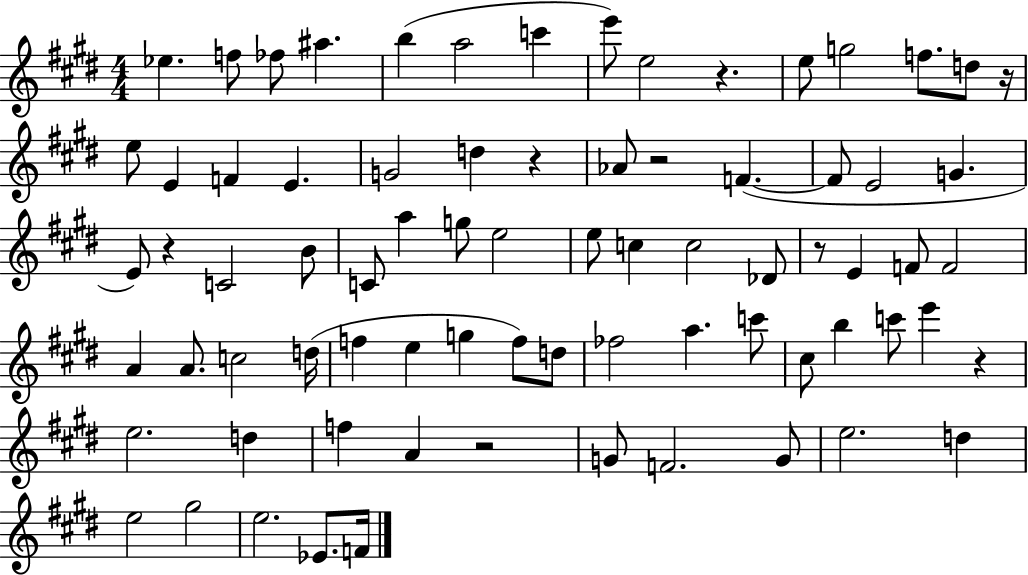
{
  \clef treble
  \numericTimeSignature
  \time 4/4
  \key e \major
  ees''4. f''8 fes''8 ais''4. | b''4( a''2 c'''4 | e'''8) e''2 r4. | e''8 g''2 f''8. d''8 r16 | \break e''8 e'4 f'4 e'4. | g'2 d''4 r4 | aes'8 r2 f'4.~( | f'8 e'2 g'4. | \break e'8) r4 c'2 b'8 | c'8 a''4 g''8 e''2 | e''8 c''4 c''2 des'8 | r8 e'4 f'8 f'2 | \break a'4 a'8. c''2 d''16( | f''4 e''4 g''4 f''8) d''8 | fes''2 a''4. c'''8 | cis''8 b''4 c'''8 e'''4 r4 | \break e''2. d''4 | f''4 a'4 r2 | g'8 f'2. g'8 | e''2. d''4 | \break e''2 gis''2 | e''2. ees'8. f'16 | \bar "|."
}